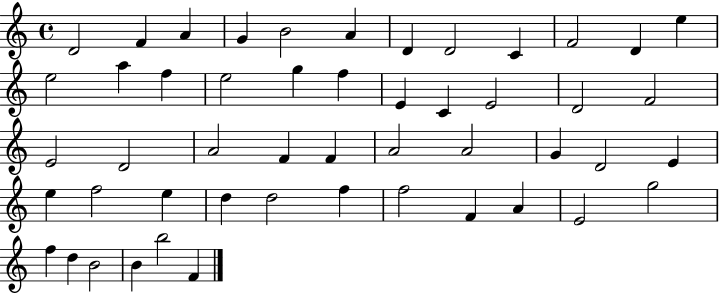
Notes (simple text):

D4/h F4/q A4/q G4/q B4/h A4/q D4/q D4/h C4/q F4/h D4/q E5/q E5/h A5/q F5/q E5/h G5/q F5/q E4/q C4/q E4/h D4/h F4/h E4/h D4/h A4/h F4/q F4/q A4/h A4/h G4/q D4/h E4/q E5/q F5/h E5/q D5/q D5/h F5/q F5/h F4/q A4/q E4/h G5/h F5/q D5/q B4/h B4/q B5/h F4/q